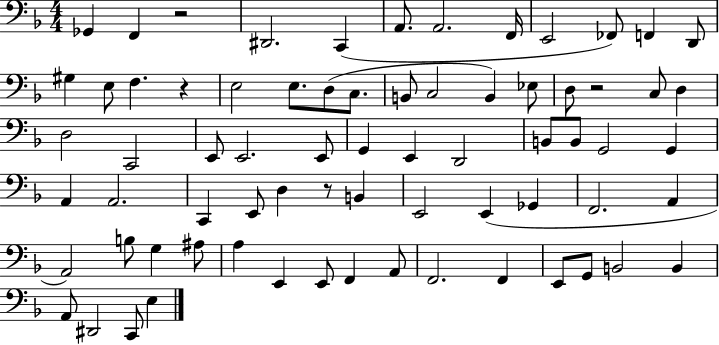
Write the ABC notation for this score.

X:1
T:
M:4/4
L:1/8
K:F clef=bass
_G,,2 F,,2 z4 | ^D,,6 (C,,2 | A,,3/2 A,,6 F,,/2 | E,,4 _F,,) =F,,2 D,, |
^G,2 E, F,3 z2 | E,4 E,3/2 (D, C,3/2 | =B,, C,4 =B,,2) _E, | D, z4 C, D,2 |
D,4 C,,4 | E,, E,,6 E,, | G,,2 E,,2 D,,4 | =B,, =B,, G,,4 G,,2 |
A,,2 A,,6 | C,,2 E,, D,2 z =B,,2 | E,,4 (E,,2 _G,,2 | F,,6 A,,2 |
A,,4) =B, G,2 ^A, | A,2 E,,2 E,, F,,2 A,, | F,,6 F,,2 | E,, G,, =B,,4 =B,,2 |
A,, ^D,,4 C,, E,2 |]